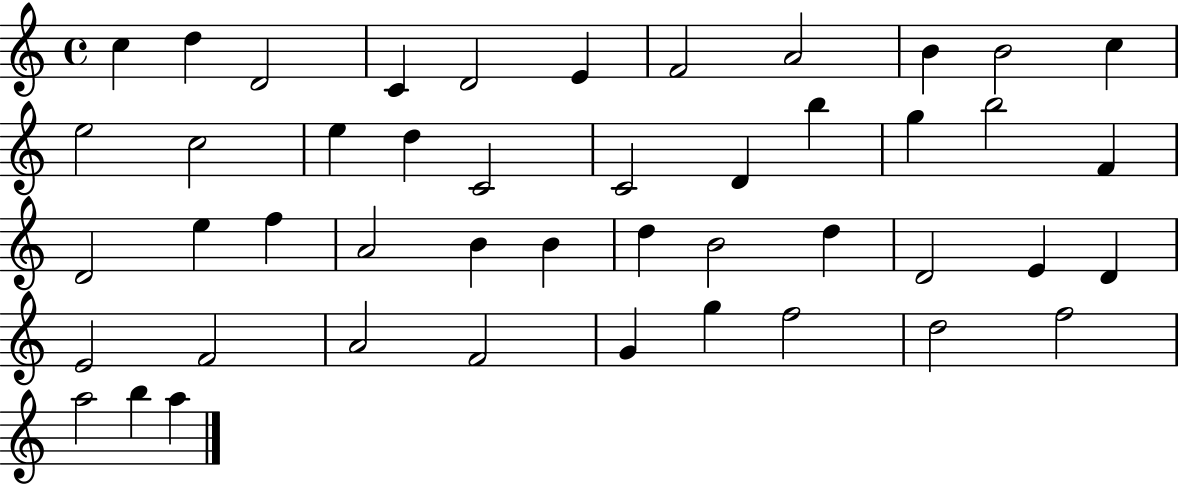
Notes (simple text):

C5/q D5/q D4/h C4/q D4/h E4/q F4/h A4/h B4/q B4/h C5/q E5/h C5/h E5/q D5/q C4/h C4/h D4/q B5/q G5/q B5/h F4/q D4/h E5/q F5/q A4/h B4/q B4/q D5/q B4/h D5/q D4/h E4/q D4/q E4/h F4/h A4/h F4/h G4/q G5/q F5/h D5/h F5/h A5/h B5/q A5/q